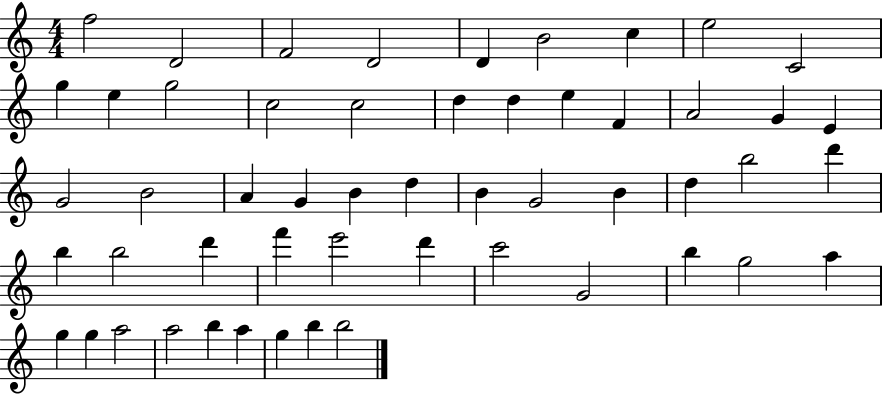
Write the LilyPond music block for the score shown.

{
  \clef treble
  \numericTimeSignature
  \time 4/4
  \key c \major
  f''2 d'2 | f'2 d'2 | d'4 b'2 c''4 | e''2 c'2 | \break g''4 e''4 g''2 | c''2 c''2 | d''4 d''4 e''4 f'4 | a'2 g'4 e'4 | \break g'2 b'2 | a'4 g'4 b'4 d''4 | b'4 g'2 b'4 | d''4 b''2 d'''4 | \break b''4 b''2 d'''4 | f'''4 e'''2 d'''4 | c'''2 g'2 | b''4 g''2 a''4 | \break g''4 g''4 a''2 | a''2 b''4 a''4 | g''4 b''4 b''2 | \bar "|."
}